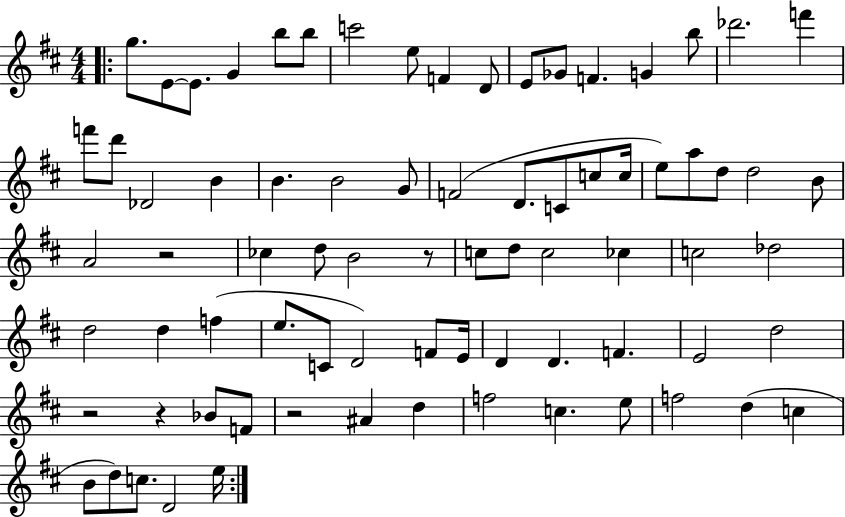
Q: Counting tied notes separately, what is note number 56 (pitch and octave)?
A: E4